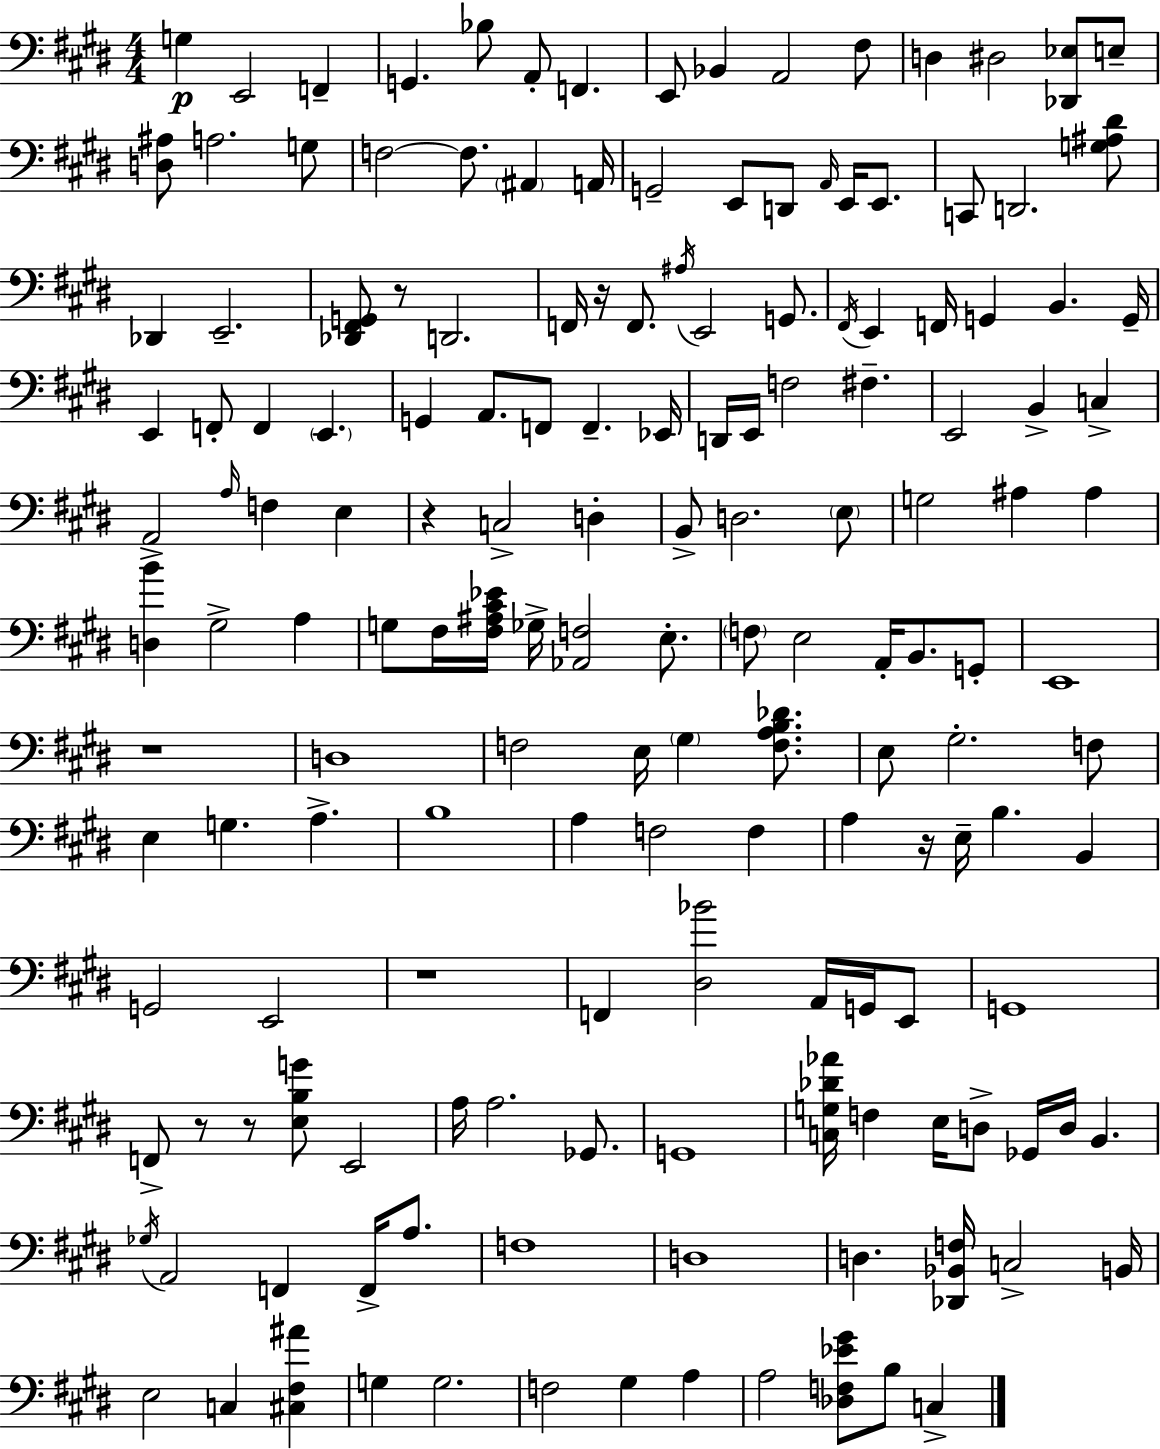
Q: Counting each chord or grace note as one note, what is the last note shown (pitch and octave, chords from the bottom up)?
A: C3